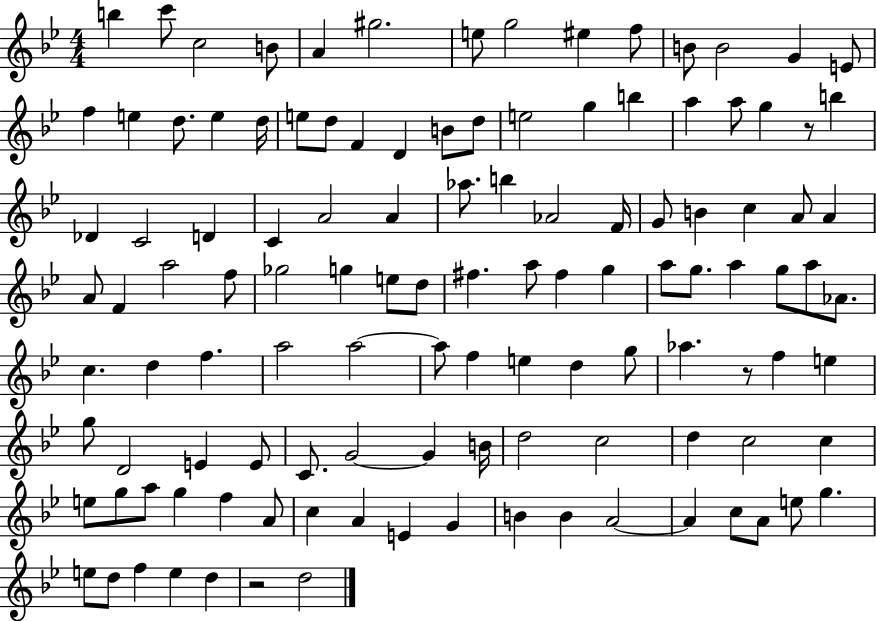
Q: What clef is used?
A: treble